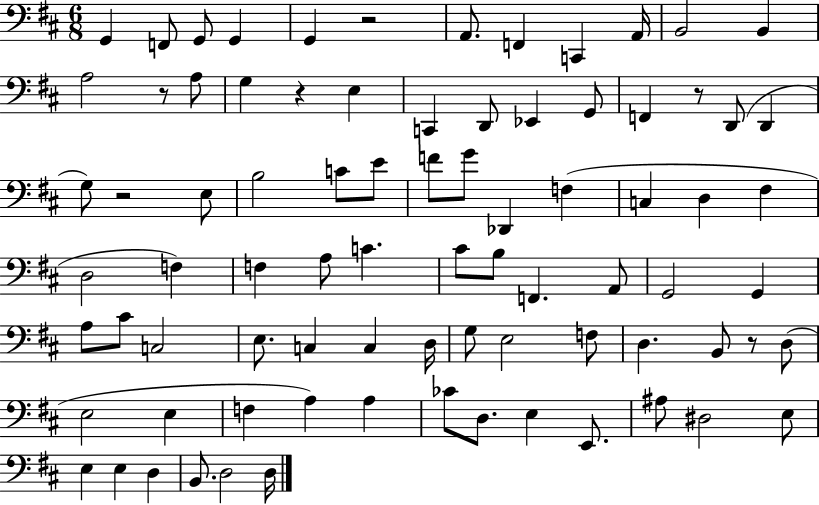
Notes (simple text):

G2/q F2/e G2/e G2/q G2/q R/h A2/e. F2/q C2/q A2/s B2/h B2/q A3/h R/e A3/e G3/q R/q E3/q C2/q D2/e Eb2/q G2/e F2/q R/e D2/e D2/q G3/e R/h E3/e B3/h C4/e E4/e F4/e G4/e Db2/q F3/q C3/q D3/q F#3/q D3/h F3/q F3/q A3/e C4/q. C#4/e B3/e F2/q. A2/e G2/h G2/q A3/e C#4/e C3/h E3/e. C3/q C3/q D3/s G3/e E3/h F3/e D3/q. B2/e R/e D3/e E3/h E3/q F3/q A3/q A3/q Cb4/e D3/e. E3/q E2/e. A#3/e D#3/h E3/e E3/q E3/q D3/q B2/e. D3/h D3/s